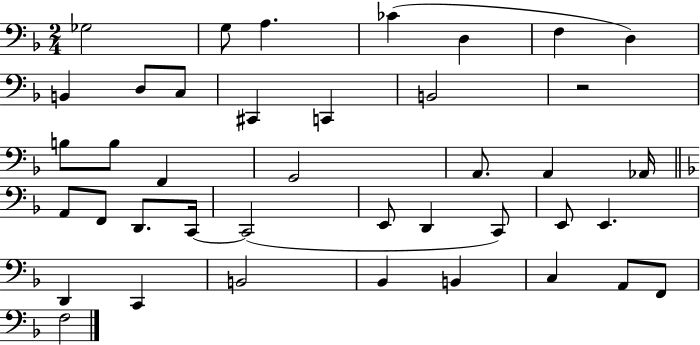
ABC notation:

X:1
T:
M:2/4
L:1/8
K:F clef=bass
_G,4 | G, A,3 | (_C2 D,2 | F,2 D,2) |
=B,,2 D, C, | ^C,,2 =C,,2 | =B,,4 | z4 |
=B, =B, F,,2 | G,,4 | A,,3/2 A,,2 _A,,/2 ||
K:F clef=bass
A,, F,, D,,3/2 C,,/2- | (C,,4 | E,, D,,2 C,,) | E,, E,,3 |
D,,2 C,,2 | =B,,4 | B,,2 =B,,2 | C,2 A,, F,, |
F,4 |]